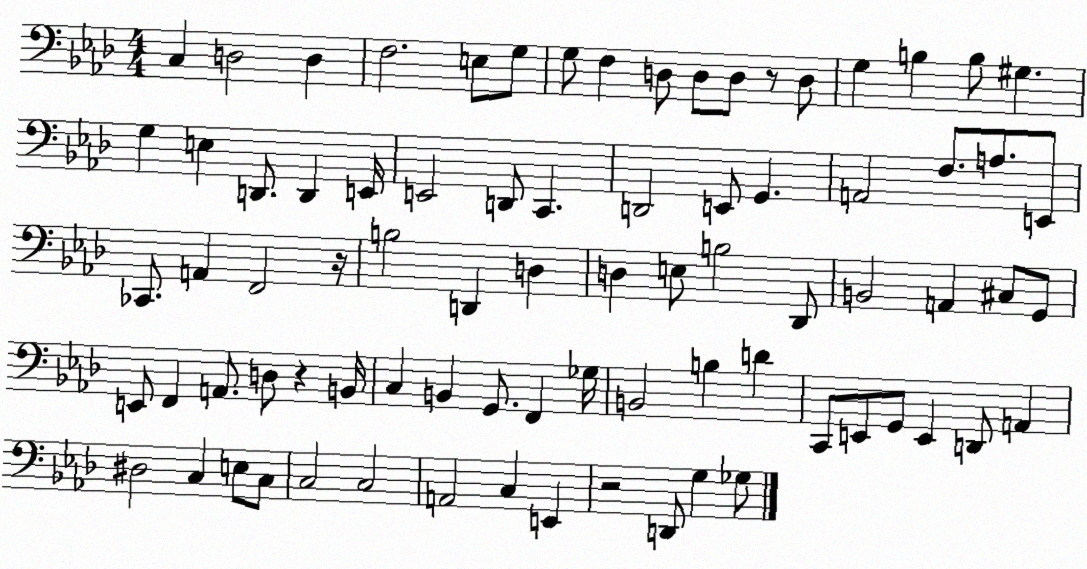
X:1
T:
M:4/4
L:1/8
K:Ab clef=bass
C,2 =D,4 =D,2 | F,6 =E, G, | G, F,2 =D, =D, =D, z =D, | G,2 =B,2 =B, ^G,3 |
G,2 =E,2 =D,,3/2 =D,,2 =E,,/2 | =E,,4 =D,, C,,3 | =D,,4 =E,, G,,3 | =A,,4 F,3/2 =A,3/2 =E,, |
_C,,3/2 =A,,2 F,,4 z/2 | =B,4 =D,,2 =D,2 | =D,2 =E, =B,4 _D,, | =B,,4 =A,,2 ^C, G,, |
=E,, F,,2 =A,,3/2 =D, z2 =B,,/2 | C,2 =B,,2 G,,3/2 F,,2 _G,/2 | =B,,4 =B,2 =D2 | C,, =E,, G,, =E,,2 =D,, =A,,2 |
^D,4 C,2 =E, C, | C,4 C,4 | =A,,4 C,2 =E,,2 | z4 =D,, G,2 _G, |]